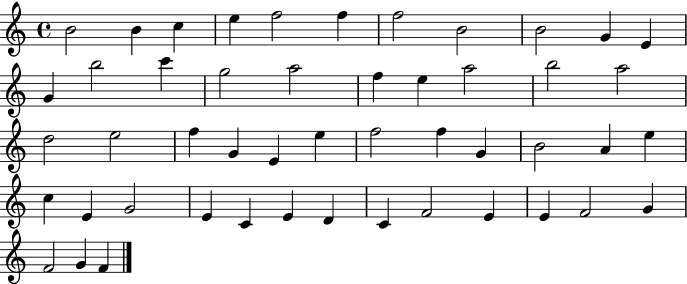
B4/h B4/q C5/q E5/q F5/h F5/q F5/h B4/h B4/h G4/q E4/q G4/q B5/h C6/q G5/h A5/h F5/q E5/q A5/h B5/h A5/h D5/h E5/h F5/q G4/q E4/q E5/q F5/h F5/q G4/q B4/h A4/q E5/q C5/q E4/q G4/h E4/q C4/q E4/q D4/q C4/q F4/h E4/q E4/q F4/h G4/q F4/h G4/q F4/q